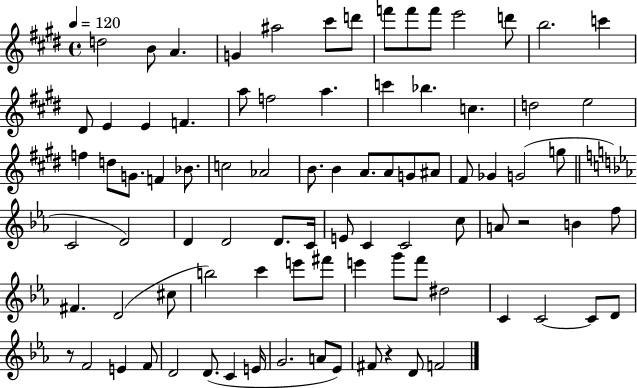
X:1
T:
M:C
L:1/8
Q:1/4=120
K:E
=d4 B A3 | =G2 ^a4 c' =d' | =f' =f' =f' e'4 =d' | b6 =c'2 |
D E2 E2 =F3 | a =f4 a3 | =c'2 _b3 =c3 | =d4 e4 |
=f2 =d =G3/2 =F2 _B3/2 | =c4 _A4 | B3/2 B2 A3/2 A =G ^A | F _G2 (=G4 =g ||
K:Eb
C4 D4) | D2 D4 D3/2 C/2 | =E C2 C4 c | =A z4 =B2 f |
^F3 (D4 ^c | =b4) c'2 =e' ^f' | =e'2 g' f' ^d4 | C2 C4- C D |
z F4 =E2 F | D4 (D3/2 C2 =E/2 | G6 =A E) | ^F z2 D =F4 |]